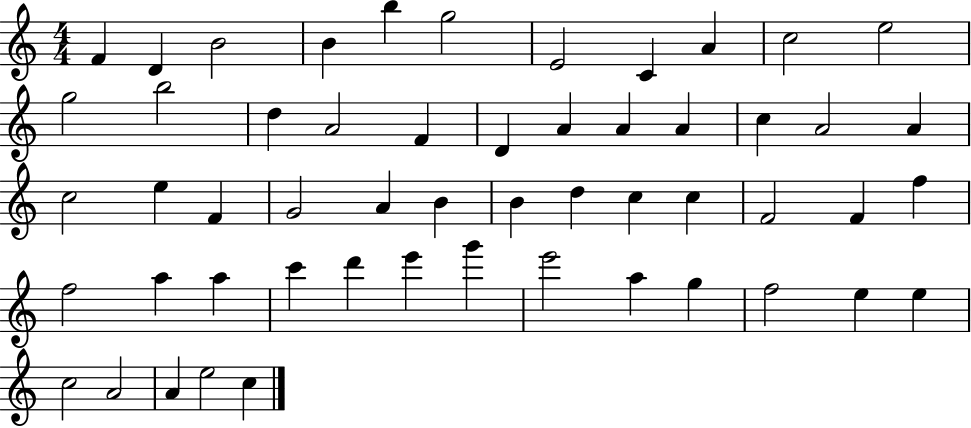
F4/q D4/q B4/h B4/q B5/q G5/h E4/h C4/q A4/q C5/h E5/h G5/h B5/h D5/q A4/h F4/q D4/q A4/q A4/q A4/q C5/q A4/h A4/q C5/h E5/q F4/q G4/h A4/q B4/q B4/q D5/q C5/q C5/q F4/h F4/q F5/q F5/h A5/q A5/q C6/q D6/q E6/q G6/q E6/h A5/q G5/q F5/h E5/q E5/q C5/h A4/h A4/q E5/h C5/q